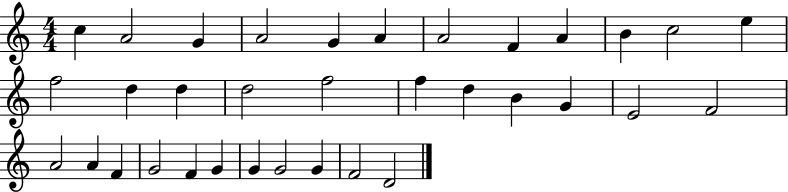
{
  \clef treble
  \numericTimeSignature
  \time 4/4
  \key c \major
  c''4 a'2 g'4 | a'2 g'4 a'4 | a'2 f'4 a'4 | b'4 c''2 e''4 | \break f''2 d''4 d''4 | d''2 f''2 | f''4 d''4 b'4 g'4 | e'2 f'2 | \break a'2 a'4 f'4 | g'2 f'4 g'4 | g'4 g'2 g'4 | f'2 d'2 | \break \bar "|."
}